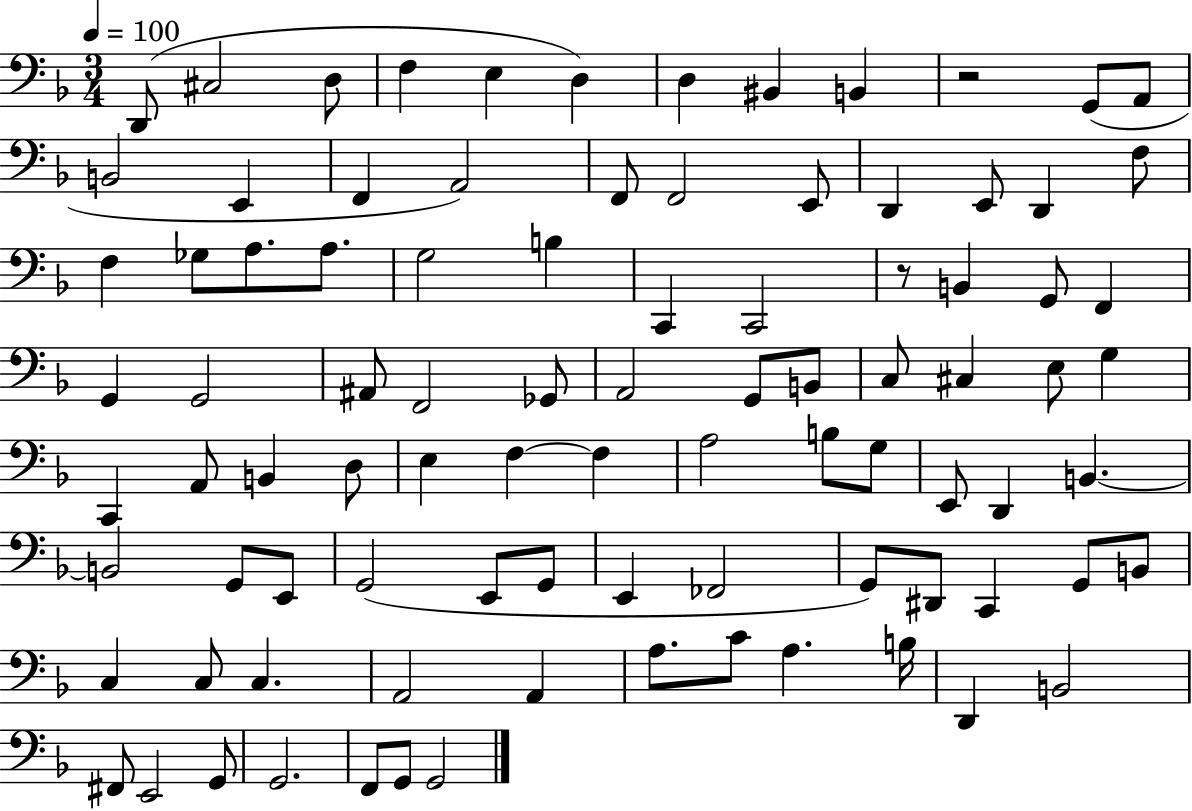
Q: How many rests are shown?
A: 2